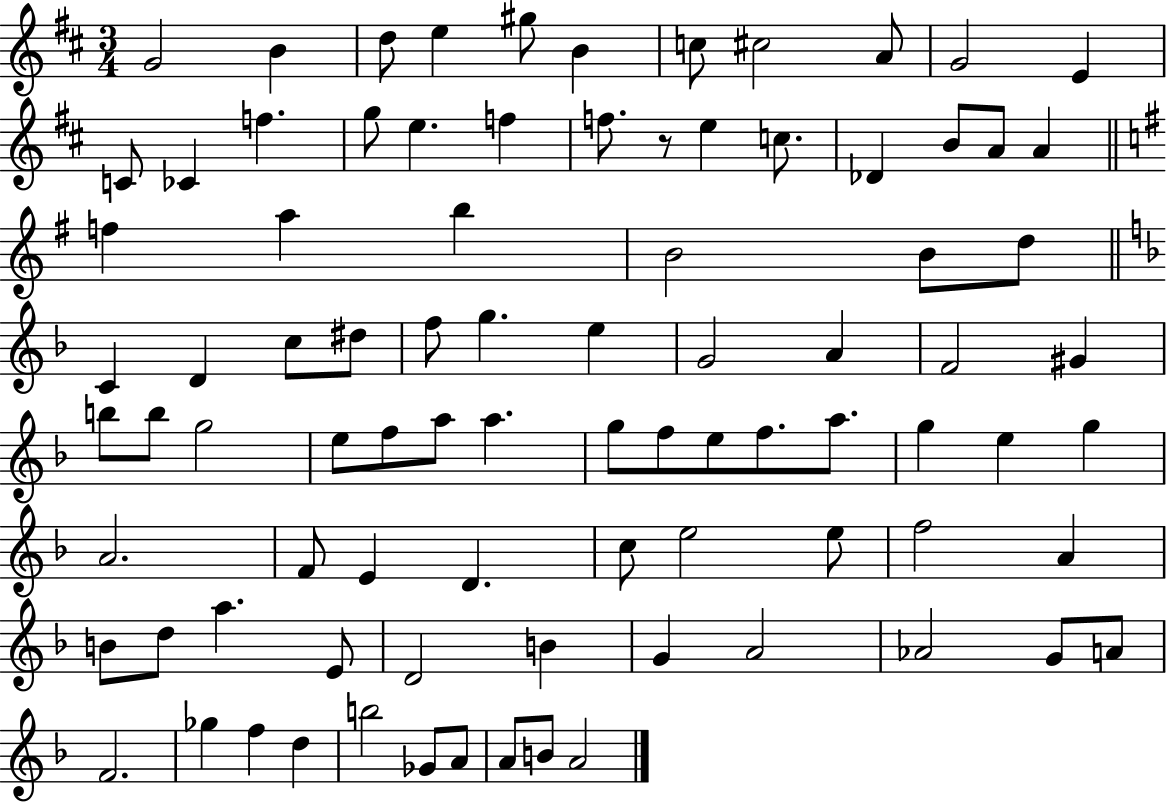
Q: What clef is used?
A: treble